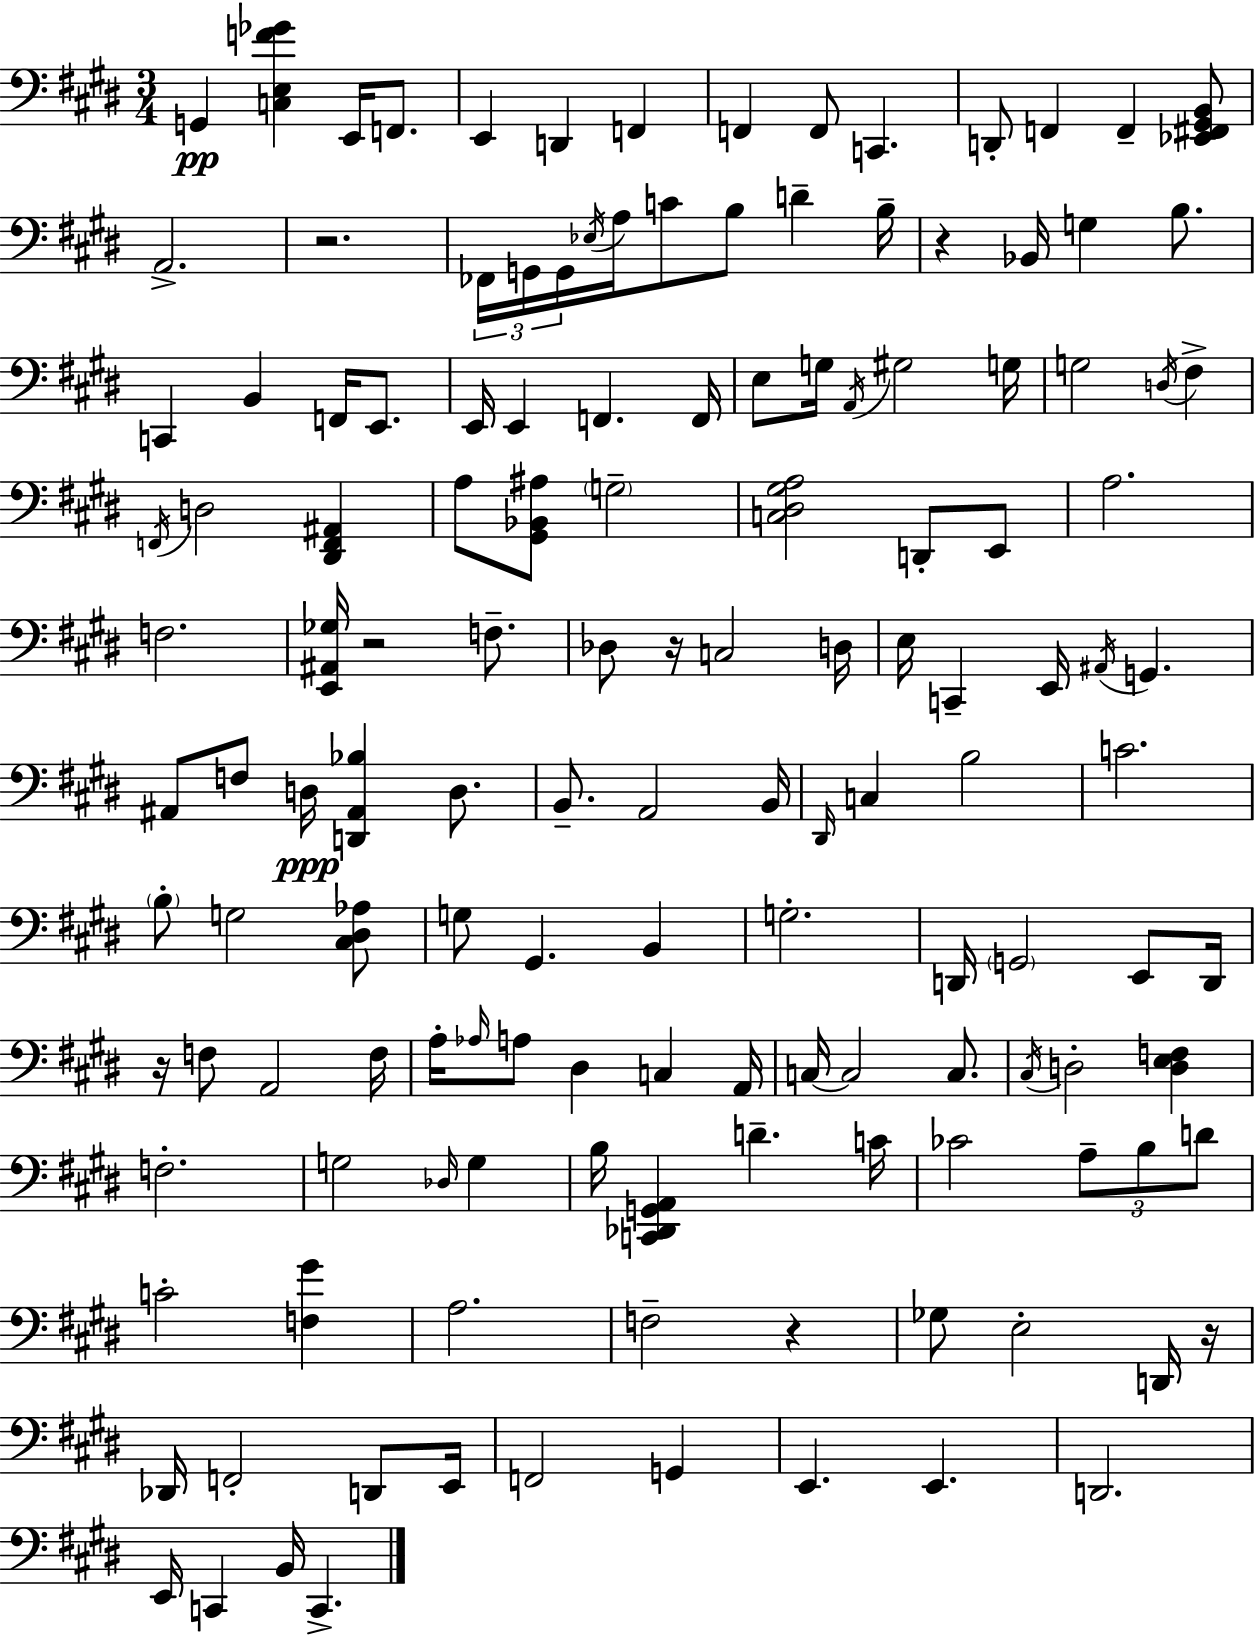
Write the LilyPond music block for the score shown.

{
  \clef bass
  \numericTimeSignature
  \time 3/4
  \key e \major
  g,4\pp <c e f' ges'>4 e,16 f,8. | e,4 d,4 f,4 | f,4 f,8 c,4. | d,8-. f,4 f,4-- <ees, fis, gis, b,>8 | \break a,2.-> | r2. | \tuplet 3/2 { fes,16 g,16 g,16 } \acciaccatura { ees16 } a16 c'8 b8 d'4-- b16-- | r4 bes,16 g4 b8. | \break c,4 b,4 f,16 e,8. | e,16 e,4 f,4. f,16 | e8 g16 \acciaccatura { a,16 } gis2 g16 | g2 \acciaccatura { d16 } fis4-> | \break \acciaccatura { f,16 } d2 <dis, f, ais,>4 | a8 <gis, bes, ais>8 \parenthesize g2-- | <c dis gis a>2 d,8-. e,8 | a2. | \break f2. | <e, ais, ges>16 r2 f8.-- | des8 r16 c2 d16 | e16 c,4-- e,16 \acciaccatura { ais,16 } g,4. | \break ais,8 f8 d16\ppp <d, ais, bes>4 d8. | b,8.-- a,2 b,16 | \grace { dis,16 } c4 b2 | c'2. | \break \parenthesize b8-. g2 <cis dis aes>8 | g8 gis,4. b,4 | g2.-. | d,16 \parenthesize g,2 e,8 d,16 | \break r16 f8 a,2 f16 | a16-. \grace { aes16 } a8 dis4 c4 a,16 | c16~ c2 c8. | \acciaccatura { cis16 } d2-. <d e f>4 | \break f2.-. | g2 \grace { des16 } g4 | b16 <c, des, g, a,>4 d'4.-- c'16 | ces'2 \tuplet 3/2 { a8-- b8 d'8 } | \break c'2-. <f gis'>4 | a2. | f2-- r4 | ges8 e2-. d,16 r16 | \break des,16 f,2-. d,8 e,16 | f,2 g,4 | e,4. e,4. | d,2. | \break e,16 c,4 b,16 c,4.-> | \bar "|."
}